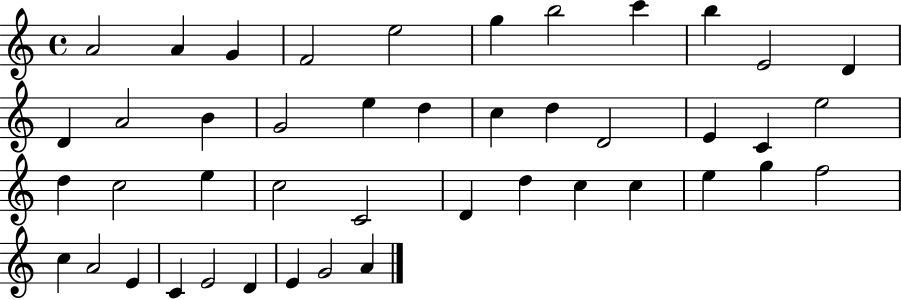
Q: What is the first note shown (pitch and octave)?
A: A4